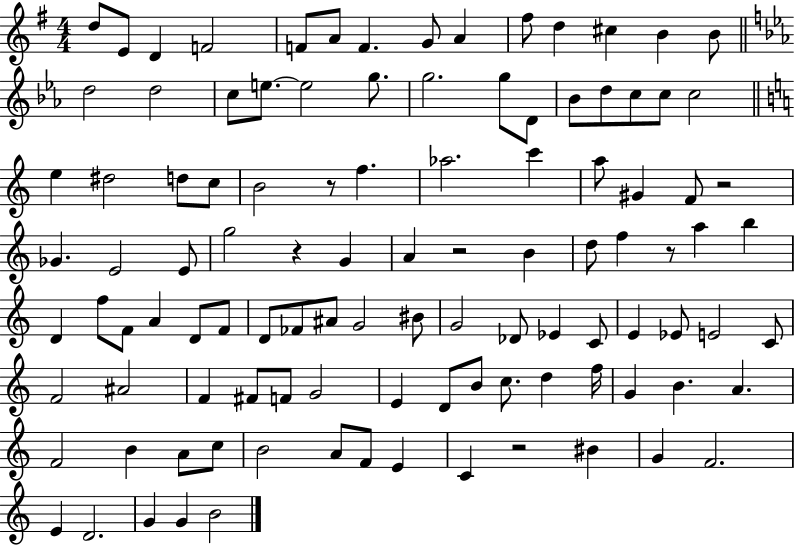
D5/e E4/e D4/q F4/h F4/e A4/e F4/q. G4/e A4/q F#5/e D5/q C#5/q B4/q B4/e D5/h D5/h C5/e E5/e. E5/h G5/e. G5/h. G5/e D4/e Bb4/e D5/e C5/e C5/e C5/h E5/q D#5/h D5/e C5/e B4/h R/e F5/q. Ab5/h. C6/q A5/e G#4/q F4/e R/h Gb4/q. E4/h E4/e G5/h R/q G4/q A4/q R/h B4/q D5/e F5/q R/e A5/q B5/q D4/q F5/e F4/e A4/q D4/e F4/e D4/e Fb4/e A#4/e G4/h B#4/e G4/h Db4/e Eb4/q C4/e E4/q Eb4/e E4/h C4/e F4/h A#4/h F4/q F#4/e F4/e G4/h E4/q D4/e B4/e C5/e. D5/q F5/s G4/q B4/q. A4/q. F4/h B4/q A4/e C5/e B4/h A4/e F4/e E4/q C4/q R/h B#4/q G4/q F4/h. E4/q D4/h. G4/q G4/q B4/h